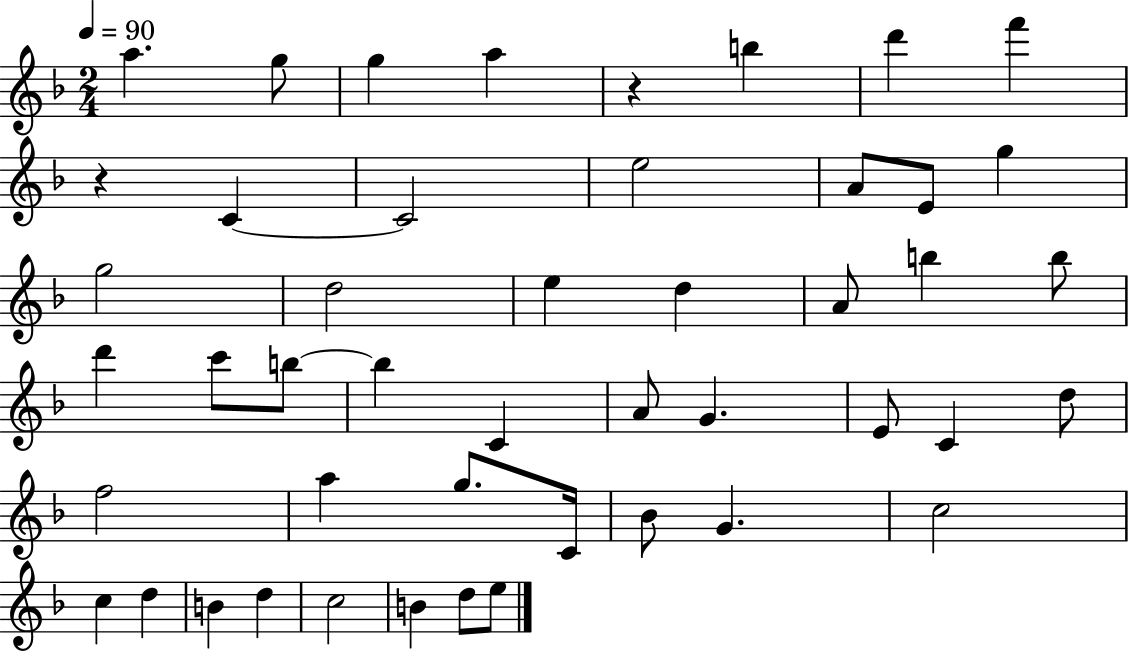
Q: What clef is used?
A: treble